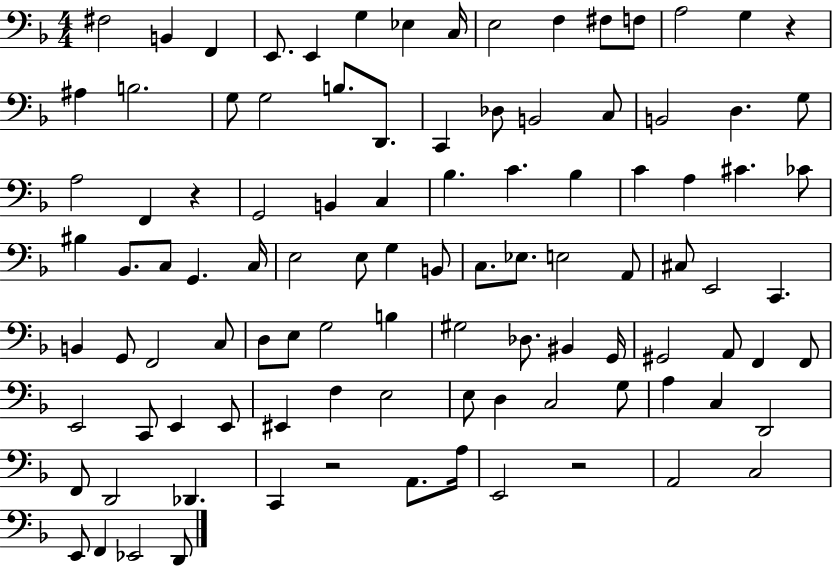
F#3/h B2/q F2/q E2/e. E2/q G3/q Eb3/q C3/s E3/h F3/q F#3/e F3/e A3/h G3/q R/q A#3/q B3/h. G3/e G3/h B3/e. D2/e. C2/q Db3/e B2/h C3/e B2/h D3/q. G3/e A3/h F2/q R/q G2/h B2/q C3/q Bb3/q. C4/q. Bb3/q C4/q A3/q C#4/q. Cb4/e B#3/q Bb2/e. C3/e G2/q. C3/s E3/h E3/e G3/q B2/e C3/e. Eb3/e. E3/h A2/e C#3/e E2/h C2/q. B2/q G2/e F2/h C3/e D3/e E3/e G3/h B3/q G#3/h Db3/e. B#2/q G2/s G#2/h A2/e F2/q F2/e E2/h C2/e E2/q E2/e E#2/q F3/q E3/h E3/e D3/q C3/h G3/e A3/q C3/q D2/h F2/e D2/h Db2/q. C2/q R/h A2/e. A3/s E2/h R/h A2/h C3/h E2/e F2/q Eb2/h D2/e